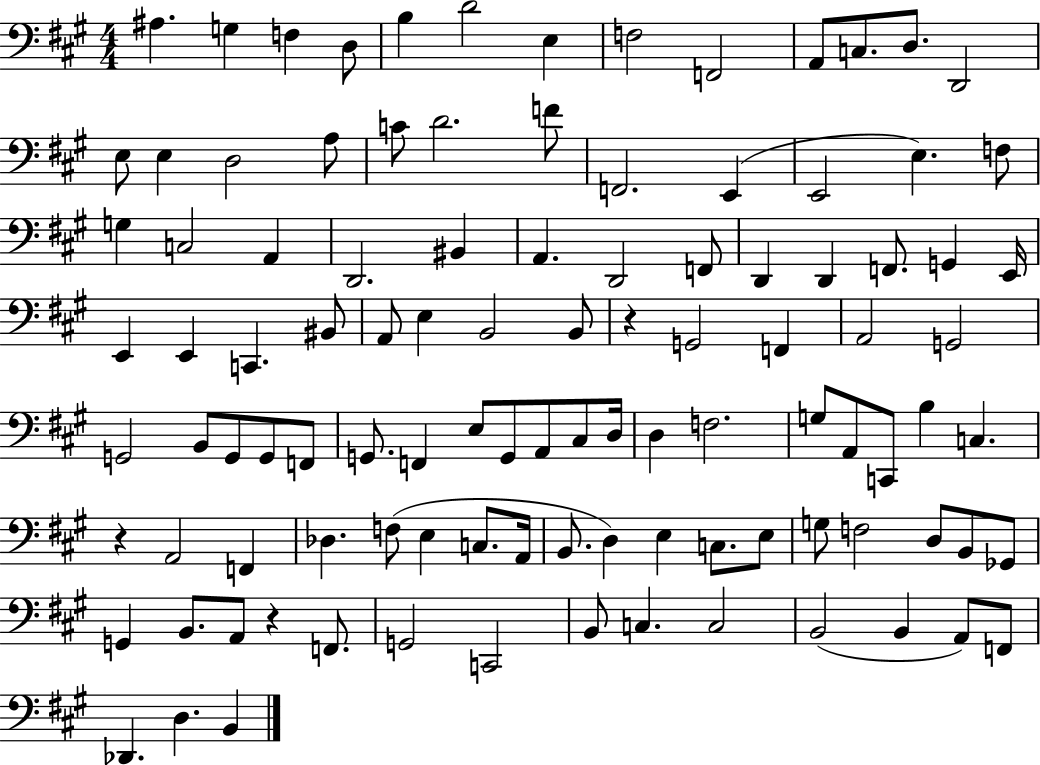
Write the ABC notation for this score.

X:1
T:
M:4/4
L:1/8
K:A clef=bass
^A,3 =G,2 =F,2 D, | B,2 D4 E,2 | =F,4 =F,,4 | A,, =C,3/2 D,3/2 D,,4 |
E, E,2 D,4 A, | =C D6 =F | =F,,6 (E,,2 | E,,4 E,3) =F, |
=G,2 =C,4 A,,2 | D,,6 ^B,,2 | A,,3 D,,4 =F,, | D,,2 D,,2 =F,,3/2 =G,,2 E,,/2 |
E,,2 E,,2 =C,,3 ^B,, | A,, E,2 B,,4 B,, | z2 =G,,4 =F,,2 | A,,4 =G,,4 |
=G,,4 B,, =G,, =G,, =F,, | =G,,3/2 =F,,2 E, =G,, A,, C, D,/2 | D,2 =F,6 | =G, A,, =C,, B,2 =C,3 |
z2 A,,4 =F,,2 | _D,3 (=F, E,2 =C,3/2 A,,/2 | B,,3/2 D,2) E,2 =C,3/2 E, | =G, =F,4 D, B,, _G,, |
=G,,2 B,,3/2 A,, z2 =F,,3/2 | =G,,4 =C,,4 | B,, =C,3 =C,4 | (B,,4 B,,2 A,,) =F,, |
_D,,3 =D,3 B,,2 |]